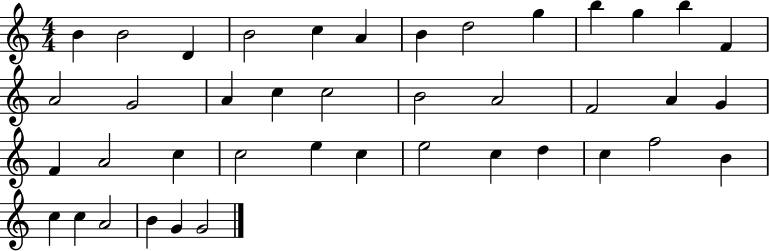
B4/q B4/h D4/q B4/h C5/q A4/q B4/q D5/h G5/q B5/q G5/q B5/q F4/q A4/h G4/h A4/q C5/q C5/h B4/h A4/h F4/h A4/q G4/q F4/q A4/h C5/q C5/h E5/q C5/q E5/h C5/q D5/q C5/q F5/h B4/q C5/q C5/q A4/h B4/q G4/q G4/h